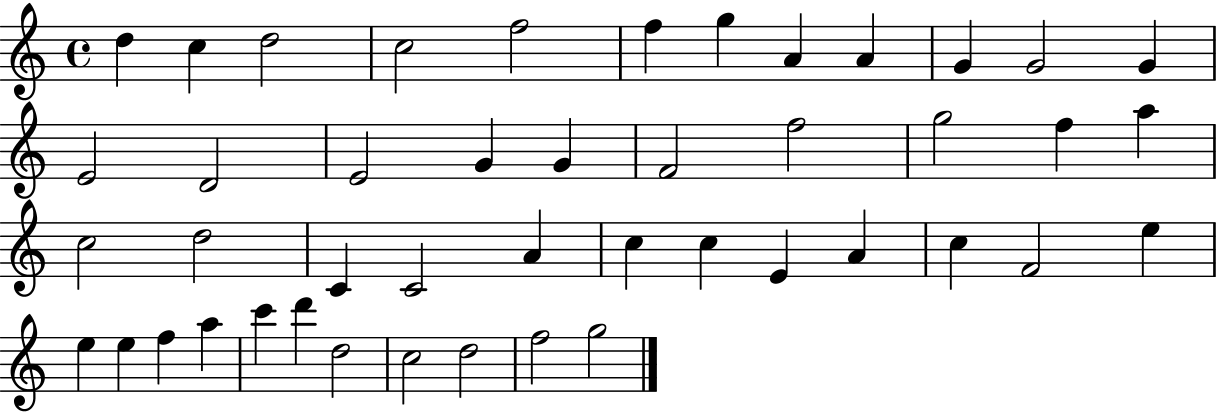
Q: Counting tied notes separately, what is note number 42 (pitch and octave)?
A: C5